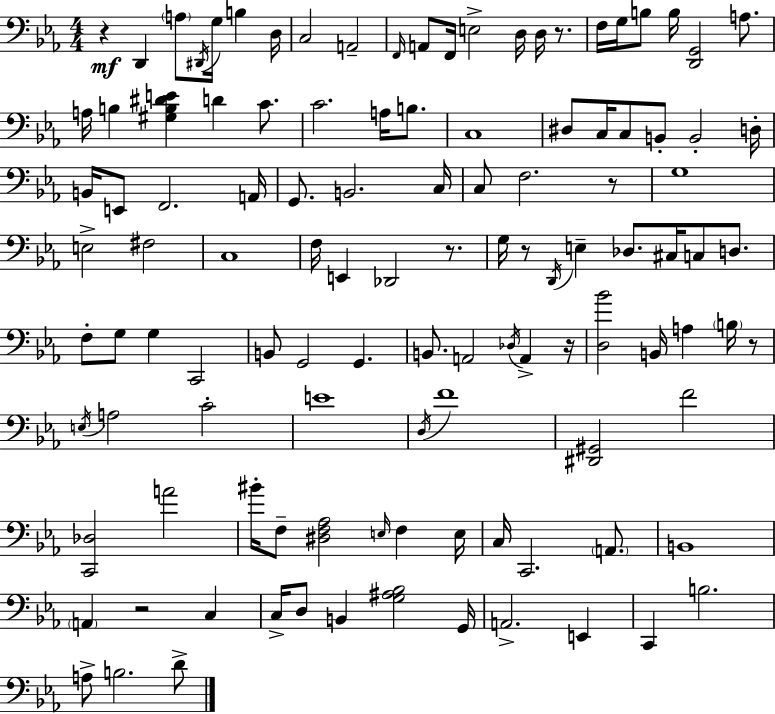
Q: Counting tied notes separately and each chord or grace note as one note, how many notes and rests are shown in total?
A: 115